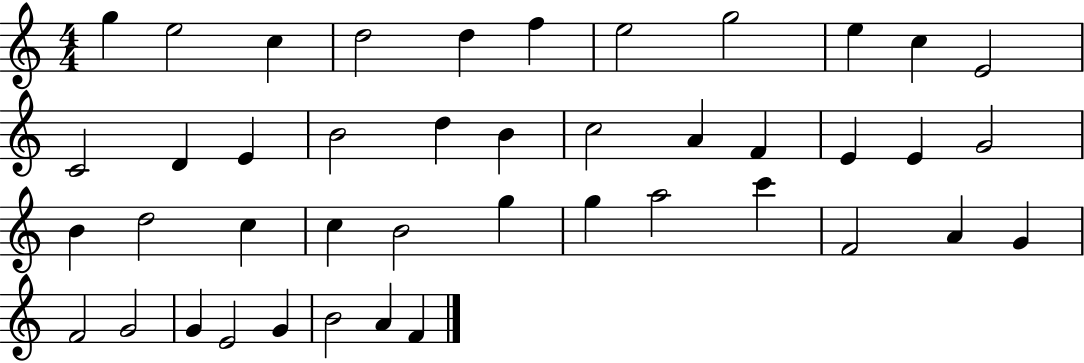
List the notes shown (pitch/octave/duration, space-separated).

G5/q E5/h C5/q D5/h D5/q F5/q E5/h G5/h E5/q C5/q E4/h C4/h D4/q E4/q B4/h D5/q B4/q C5/h A4/q F4/q E4/q E4/q G4/h B4/q D5/h C5/q C5/q B4/h G5/q G5/q A5/h C6/q F4/h A4/q G4/q F4/h G4/h G4/q E4/h G4/q B4/h A4/q F4/q